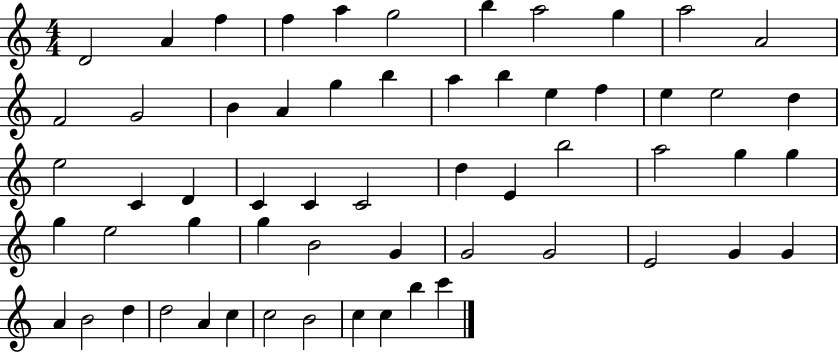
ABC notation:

X:1
T:
M:4/4
L:1/8
K:C
D4 A2 f2 | f2 a2 g4 | b2 a4 g2 | a4 A4 |
F4 G4 | B2 A2 g2 b2 | a2 b2 e2 f2 | e2 e4 d2 |
e4 C2 D2 | C2 C2 C4 | d2 E2 b4 | a4 g2 g2 |
g2 e4 g2 | g2 B4 G2 | G4 G4 | E4 G2 G2 |
A2 B4 d2 | d4 A2 c2 | c4 B4 | c2 c2 b2 c'2 |]